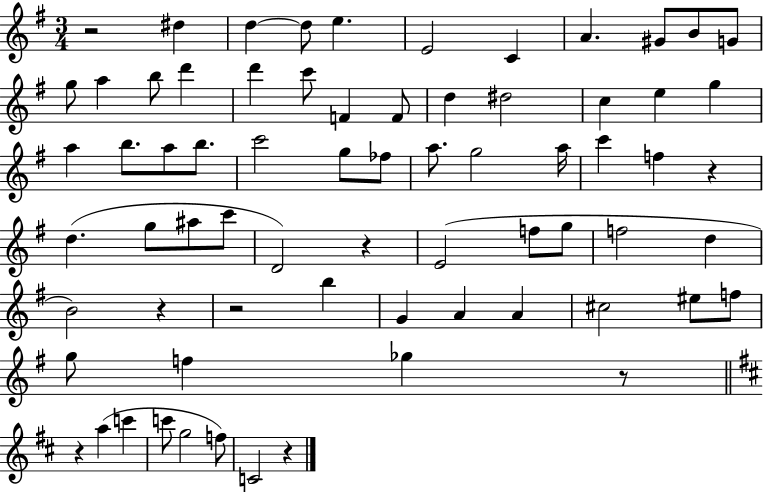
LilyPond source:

{
  \clef treble
  \numericTimeSignature
  \time 3/4
  \key g \major
  r2 dis''4 | d''4~ d''8 e''4. | e'2 c'4 | a'4. gis'8 b'8 g'8 | \break g''8 a''4 b''8 d'''4 | d'''4 c'''8 f'4 f'8 | d''4 dis''2 | c''4 e''4 g''4 | \break a''4 b''8. a''8 b''8. | c'''2 g''8 fes''8 | a''8. g''2 a''16 | c'''4 f''4 r4 | \break d''4.( g''8 ais''8 c'''8 | d'2) r4 | e'2( f''8 g''8 | f''2 d''4 | \break b'2) r4 | r2 b''4 | g'4 a'4 a'4 | cis''2 eis''8 f''8 | \break g''8 f''4 ges''4 r8 | \bar "||" \break \key d \major r4 a''4( c'''4 | c'''8 g''2 f''8) | c'2 r4 | \bar "|."
}